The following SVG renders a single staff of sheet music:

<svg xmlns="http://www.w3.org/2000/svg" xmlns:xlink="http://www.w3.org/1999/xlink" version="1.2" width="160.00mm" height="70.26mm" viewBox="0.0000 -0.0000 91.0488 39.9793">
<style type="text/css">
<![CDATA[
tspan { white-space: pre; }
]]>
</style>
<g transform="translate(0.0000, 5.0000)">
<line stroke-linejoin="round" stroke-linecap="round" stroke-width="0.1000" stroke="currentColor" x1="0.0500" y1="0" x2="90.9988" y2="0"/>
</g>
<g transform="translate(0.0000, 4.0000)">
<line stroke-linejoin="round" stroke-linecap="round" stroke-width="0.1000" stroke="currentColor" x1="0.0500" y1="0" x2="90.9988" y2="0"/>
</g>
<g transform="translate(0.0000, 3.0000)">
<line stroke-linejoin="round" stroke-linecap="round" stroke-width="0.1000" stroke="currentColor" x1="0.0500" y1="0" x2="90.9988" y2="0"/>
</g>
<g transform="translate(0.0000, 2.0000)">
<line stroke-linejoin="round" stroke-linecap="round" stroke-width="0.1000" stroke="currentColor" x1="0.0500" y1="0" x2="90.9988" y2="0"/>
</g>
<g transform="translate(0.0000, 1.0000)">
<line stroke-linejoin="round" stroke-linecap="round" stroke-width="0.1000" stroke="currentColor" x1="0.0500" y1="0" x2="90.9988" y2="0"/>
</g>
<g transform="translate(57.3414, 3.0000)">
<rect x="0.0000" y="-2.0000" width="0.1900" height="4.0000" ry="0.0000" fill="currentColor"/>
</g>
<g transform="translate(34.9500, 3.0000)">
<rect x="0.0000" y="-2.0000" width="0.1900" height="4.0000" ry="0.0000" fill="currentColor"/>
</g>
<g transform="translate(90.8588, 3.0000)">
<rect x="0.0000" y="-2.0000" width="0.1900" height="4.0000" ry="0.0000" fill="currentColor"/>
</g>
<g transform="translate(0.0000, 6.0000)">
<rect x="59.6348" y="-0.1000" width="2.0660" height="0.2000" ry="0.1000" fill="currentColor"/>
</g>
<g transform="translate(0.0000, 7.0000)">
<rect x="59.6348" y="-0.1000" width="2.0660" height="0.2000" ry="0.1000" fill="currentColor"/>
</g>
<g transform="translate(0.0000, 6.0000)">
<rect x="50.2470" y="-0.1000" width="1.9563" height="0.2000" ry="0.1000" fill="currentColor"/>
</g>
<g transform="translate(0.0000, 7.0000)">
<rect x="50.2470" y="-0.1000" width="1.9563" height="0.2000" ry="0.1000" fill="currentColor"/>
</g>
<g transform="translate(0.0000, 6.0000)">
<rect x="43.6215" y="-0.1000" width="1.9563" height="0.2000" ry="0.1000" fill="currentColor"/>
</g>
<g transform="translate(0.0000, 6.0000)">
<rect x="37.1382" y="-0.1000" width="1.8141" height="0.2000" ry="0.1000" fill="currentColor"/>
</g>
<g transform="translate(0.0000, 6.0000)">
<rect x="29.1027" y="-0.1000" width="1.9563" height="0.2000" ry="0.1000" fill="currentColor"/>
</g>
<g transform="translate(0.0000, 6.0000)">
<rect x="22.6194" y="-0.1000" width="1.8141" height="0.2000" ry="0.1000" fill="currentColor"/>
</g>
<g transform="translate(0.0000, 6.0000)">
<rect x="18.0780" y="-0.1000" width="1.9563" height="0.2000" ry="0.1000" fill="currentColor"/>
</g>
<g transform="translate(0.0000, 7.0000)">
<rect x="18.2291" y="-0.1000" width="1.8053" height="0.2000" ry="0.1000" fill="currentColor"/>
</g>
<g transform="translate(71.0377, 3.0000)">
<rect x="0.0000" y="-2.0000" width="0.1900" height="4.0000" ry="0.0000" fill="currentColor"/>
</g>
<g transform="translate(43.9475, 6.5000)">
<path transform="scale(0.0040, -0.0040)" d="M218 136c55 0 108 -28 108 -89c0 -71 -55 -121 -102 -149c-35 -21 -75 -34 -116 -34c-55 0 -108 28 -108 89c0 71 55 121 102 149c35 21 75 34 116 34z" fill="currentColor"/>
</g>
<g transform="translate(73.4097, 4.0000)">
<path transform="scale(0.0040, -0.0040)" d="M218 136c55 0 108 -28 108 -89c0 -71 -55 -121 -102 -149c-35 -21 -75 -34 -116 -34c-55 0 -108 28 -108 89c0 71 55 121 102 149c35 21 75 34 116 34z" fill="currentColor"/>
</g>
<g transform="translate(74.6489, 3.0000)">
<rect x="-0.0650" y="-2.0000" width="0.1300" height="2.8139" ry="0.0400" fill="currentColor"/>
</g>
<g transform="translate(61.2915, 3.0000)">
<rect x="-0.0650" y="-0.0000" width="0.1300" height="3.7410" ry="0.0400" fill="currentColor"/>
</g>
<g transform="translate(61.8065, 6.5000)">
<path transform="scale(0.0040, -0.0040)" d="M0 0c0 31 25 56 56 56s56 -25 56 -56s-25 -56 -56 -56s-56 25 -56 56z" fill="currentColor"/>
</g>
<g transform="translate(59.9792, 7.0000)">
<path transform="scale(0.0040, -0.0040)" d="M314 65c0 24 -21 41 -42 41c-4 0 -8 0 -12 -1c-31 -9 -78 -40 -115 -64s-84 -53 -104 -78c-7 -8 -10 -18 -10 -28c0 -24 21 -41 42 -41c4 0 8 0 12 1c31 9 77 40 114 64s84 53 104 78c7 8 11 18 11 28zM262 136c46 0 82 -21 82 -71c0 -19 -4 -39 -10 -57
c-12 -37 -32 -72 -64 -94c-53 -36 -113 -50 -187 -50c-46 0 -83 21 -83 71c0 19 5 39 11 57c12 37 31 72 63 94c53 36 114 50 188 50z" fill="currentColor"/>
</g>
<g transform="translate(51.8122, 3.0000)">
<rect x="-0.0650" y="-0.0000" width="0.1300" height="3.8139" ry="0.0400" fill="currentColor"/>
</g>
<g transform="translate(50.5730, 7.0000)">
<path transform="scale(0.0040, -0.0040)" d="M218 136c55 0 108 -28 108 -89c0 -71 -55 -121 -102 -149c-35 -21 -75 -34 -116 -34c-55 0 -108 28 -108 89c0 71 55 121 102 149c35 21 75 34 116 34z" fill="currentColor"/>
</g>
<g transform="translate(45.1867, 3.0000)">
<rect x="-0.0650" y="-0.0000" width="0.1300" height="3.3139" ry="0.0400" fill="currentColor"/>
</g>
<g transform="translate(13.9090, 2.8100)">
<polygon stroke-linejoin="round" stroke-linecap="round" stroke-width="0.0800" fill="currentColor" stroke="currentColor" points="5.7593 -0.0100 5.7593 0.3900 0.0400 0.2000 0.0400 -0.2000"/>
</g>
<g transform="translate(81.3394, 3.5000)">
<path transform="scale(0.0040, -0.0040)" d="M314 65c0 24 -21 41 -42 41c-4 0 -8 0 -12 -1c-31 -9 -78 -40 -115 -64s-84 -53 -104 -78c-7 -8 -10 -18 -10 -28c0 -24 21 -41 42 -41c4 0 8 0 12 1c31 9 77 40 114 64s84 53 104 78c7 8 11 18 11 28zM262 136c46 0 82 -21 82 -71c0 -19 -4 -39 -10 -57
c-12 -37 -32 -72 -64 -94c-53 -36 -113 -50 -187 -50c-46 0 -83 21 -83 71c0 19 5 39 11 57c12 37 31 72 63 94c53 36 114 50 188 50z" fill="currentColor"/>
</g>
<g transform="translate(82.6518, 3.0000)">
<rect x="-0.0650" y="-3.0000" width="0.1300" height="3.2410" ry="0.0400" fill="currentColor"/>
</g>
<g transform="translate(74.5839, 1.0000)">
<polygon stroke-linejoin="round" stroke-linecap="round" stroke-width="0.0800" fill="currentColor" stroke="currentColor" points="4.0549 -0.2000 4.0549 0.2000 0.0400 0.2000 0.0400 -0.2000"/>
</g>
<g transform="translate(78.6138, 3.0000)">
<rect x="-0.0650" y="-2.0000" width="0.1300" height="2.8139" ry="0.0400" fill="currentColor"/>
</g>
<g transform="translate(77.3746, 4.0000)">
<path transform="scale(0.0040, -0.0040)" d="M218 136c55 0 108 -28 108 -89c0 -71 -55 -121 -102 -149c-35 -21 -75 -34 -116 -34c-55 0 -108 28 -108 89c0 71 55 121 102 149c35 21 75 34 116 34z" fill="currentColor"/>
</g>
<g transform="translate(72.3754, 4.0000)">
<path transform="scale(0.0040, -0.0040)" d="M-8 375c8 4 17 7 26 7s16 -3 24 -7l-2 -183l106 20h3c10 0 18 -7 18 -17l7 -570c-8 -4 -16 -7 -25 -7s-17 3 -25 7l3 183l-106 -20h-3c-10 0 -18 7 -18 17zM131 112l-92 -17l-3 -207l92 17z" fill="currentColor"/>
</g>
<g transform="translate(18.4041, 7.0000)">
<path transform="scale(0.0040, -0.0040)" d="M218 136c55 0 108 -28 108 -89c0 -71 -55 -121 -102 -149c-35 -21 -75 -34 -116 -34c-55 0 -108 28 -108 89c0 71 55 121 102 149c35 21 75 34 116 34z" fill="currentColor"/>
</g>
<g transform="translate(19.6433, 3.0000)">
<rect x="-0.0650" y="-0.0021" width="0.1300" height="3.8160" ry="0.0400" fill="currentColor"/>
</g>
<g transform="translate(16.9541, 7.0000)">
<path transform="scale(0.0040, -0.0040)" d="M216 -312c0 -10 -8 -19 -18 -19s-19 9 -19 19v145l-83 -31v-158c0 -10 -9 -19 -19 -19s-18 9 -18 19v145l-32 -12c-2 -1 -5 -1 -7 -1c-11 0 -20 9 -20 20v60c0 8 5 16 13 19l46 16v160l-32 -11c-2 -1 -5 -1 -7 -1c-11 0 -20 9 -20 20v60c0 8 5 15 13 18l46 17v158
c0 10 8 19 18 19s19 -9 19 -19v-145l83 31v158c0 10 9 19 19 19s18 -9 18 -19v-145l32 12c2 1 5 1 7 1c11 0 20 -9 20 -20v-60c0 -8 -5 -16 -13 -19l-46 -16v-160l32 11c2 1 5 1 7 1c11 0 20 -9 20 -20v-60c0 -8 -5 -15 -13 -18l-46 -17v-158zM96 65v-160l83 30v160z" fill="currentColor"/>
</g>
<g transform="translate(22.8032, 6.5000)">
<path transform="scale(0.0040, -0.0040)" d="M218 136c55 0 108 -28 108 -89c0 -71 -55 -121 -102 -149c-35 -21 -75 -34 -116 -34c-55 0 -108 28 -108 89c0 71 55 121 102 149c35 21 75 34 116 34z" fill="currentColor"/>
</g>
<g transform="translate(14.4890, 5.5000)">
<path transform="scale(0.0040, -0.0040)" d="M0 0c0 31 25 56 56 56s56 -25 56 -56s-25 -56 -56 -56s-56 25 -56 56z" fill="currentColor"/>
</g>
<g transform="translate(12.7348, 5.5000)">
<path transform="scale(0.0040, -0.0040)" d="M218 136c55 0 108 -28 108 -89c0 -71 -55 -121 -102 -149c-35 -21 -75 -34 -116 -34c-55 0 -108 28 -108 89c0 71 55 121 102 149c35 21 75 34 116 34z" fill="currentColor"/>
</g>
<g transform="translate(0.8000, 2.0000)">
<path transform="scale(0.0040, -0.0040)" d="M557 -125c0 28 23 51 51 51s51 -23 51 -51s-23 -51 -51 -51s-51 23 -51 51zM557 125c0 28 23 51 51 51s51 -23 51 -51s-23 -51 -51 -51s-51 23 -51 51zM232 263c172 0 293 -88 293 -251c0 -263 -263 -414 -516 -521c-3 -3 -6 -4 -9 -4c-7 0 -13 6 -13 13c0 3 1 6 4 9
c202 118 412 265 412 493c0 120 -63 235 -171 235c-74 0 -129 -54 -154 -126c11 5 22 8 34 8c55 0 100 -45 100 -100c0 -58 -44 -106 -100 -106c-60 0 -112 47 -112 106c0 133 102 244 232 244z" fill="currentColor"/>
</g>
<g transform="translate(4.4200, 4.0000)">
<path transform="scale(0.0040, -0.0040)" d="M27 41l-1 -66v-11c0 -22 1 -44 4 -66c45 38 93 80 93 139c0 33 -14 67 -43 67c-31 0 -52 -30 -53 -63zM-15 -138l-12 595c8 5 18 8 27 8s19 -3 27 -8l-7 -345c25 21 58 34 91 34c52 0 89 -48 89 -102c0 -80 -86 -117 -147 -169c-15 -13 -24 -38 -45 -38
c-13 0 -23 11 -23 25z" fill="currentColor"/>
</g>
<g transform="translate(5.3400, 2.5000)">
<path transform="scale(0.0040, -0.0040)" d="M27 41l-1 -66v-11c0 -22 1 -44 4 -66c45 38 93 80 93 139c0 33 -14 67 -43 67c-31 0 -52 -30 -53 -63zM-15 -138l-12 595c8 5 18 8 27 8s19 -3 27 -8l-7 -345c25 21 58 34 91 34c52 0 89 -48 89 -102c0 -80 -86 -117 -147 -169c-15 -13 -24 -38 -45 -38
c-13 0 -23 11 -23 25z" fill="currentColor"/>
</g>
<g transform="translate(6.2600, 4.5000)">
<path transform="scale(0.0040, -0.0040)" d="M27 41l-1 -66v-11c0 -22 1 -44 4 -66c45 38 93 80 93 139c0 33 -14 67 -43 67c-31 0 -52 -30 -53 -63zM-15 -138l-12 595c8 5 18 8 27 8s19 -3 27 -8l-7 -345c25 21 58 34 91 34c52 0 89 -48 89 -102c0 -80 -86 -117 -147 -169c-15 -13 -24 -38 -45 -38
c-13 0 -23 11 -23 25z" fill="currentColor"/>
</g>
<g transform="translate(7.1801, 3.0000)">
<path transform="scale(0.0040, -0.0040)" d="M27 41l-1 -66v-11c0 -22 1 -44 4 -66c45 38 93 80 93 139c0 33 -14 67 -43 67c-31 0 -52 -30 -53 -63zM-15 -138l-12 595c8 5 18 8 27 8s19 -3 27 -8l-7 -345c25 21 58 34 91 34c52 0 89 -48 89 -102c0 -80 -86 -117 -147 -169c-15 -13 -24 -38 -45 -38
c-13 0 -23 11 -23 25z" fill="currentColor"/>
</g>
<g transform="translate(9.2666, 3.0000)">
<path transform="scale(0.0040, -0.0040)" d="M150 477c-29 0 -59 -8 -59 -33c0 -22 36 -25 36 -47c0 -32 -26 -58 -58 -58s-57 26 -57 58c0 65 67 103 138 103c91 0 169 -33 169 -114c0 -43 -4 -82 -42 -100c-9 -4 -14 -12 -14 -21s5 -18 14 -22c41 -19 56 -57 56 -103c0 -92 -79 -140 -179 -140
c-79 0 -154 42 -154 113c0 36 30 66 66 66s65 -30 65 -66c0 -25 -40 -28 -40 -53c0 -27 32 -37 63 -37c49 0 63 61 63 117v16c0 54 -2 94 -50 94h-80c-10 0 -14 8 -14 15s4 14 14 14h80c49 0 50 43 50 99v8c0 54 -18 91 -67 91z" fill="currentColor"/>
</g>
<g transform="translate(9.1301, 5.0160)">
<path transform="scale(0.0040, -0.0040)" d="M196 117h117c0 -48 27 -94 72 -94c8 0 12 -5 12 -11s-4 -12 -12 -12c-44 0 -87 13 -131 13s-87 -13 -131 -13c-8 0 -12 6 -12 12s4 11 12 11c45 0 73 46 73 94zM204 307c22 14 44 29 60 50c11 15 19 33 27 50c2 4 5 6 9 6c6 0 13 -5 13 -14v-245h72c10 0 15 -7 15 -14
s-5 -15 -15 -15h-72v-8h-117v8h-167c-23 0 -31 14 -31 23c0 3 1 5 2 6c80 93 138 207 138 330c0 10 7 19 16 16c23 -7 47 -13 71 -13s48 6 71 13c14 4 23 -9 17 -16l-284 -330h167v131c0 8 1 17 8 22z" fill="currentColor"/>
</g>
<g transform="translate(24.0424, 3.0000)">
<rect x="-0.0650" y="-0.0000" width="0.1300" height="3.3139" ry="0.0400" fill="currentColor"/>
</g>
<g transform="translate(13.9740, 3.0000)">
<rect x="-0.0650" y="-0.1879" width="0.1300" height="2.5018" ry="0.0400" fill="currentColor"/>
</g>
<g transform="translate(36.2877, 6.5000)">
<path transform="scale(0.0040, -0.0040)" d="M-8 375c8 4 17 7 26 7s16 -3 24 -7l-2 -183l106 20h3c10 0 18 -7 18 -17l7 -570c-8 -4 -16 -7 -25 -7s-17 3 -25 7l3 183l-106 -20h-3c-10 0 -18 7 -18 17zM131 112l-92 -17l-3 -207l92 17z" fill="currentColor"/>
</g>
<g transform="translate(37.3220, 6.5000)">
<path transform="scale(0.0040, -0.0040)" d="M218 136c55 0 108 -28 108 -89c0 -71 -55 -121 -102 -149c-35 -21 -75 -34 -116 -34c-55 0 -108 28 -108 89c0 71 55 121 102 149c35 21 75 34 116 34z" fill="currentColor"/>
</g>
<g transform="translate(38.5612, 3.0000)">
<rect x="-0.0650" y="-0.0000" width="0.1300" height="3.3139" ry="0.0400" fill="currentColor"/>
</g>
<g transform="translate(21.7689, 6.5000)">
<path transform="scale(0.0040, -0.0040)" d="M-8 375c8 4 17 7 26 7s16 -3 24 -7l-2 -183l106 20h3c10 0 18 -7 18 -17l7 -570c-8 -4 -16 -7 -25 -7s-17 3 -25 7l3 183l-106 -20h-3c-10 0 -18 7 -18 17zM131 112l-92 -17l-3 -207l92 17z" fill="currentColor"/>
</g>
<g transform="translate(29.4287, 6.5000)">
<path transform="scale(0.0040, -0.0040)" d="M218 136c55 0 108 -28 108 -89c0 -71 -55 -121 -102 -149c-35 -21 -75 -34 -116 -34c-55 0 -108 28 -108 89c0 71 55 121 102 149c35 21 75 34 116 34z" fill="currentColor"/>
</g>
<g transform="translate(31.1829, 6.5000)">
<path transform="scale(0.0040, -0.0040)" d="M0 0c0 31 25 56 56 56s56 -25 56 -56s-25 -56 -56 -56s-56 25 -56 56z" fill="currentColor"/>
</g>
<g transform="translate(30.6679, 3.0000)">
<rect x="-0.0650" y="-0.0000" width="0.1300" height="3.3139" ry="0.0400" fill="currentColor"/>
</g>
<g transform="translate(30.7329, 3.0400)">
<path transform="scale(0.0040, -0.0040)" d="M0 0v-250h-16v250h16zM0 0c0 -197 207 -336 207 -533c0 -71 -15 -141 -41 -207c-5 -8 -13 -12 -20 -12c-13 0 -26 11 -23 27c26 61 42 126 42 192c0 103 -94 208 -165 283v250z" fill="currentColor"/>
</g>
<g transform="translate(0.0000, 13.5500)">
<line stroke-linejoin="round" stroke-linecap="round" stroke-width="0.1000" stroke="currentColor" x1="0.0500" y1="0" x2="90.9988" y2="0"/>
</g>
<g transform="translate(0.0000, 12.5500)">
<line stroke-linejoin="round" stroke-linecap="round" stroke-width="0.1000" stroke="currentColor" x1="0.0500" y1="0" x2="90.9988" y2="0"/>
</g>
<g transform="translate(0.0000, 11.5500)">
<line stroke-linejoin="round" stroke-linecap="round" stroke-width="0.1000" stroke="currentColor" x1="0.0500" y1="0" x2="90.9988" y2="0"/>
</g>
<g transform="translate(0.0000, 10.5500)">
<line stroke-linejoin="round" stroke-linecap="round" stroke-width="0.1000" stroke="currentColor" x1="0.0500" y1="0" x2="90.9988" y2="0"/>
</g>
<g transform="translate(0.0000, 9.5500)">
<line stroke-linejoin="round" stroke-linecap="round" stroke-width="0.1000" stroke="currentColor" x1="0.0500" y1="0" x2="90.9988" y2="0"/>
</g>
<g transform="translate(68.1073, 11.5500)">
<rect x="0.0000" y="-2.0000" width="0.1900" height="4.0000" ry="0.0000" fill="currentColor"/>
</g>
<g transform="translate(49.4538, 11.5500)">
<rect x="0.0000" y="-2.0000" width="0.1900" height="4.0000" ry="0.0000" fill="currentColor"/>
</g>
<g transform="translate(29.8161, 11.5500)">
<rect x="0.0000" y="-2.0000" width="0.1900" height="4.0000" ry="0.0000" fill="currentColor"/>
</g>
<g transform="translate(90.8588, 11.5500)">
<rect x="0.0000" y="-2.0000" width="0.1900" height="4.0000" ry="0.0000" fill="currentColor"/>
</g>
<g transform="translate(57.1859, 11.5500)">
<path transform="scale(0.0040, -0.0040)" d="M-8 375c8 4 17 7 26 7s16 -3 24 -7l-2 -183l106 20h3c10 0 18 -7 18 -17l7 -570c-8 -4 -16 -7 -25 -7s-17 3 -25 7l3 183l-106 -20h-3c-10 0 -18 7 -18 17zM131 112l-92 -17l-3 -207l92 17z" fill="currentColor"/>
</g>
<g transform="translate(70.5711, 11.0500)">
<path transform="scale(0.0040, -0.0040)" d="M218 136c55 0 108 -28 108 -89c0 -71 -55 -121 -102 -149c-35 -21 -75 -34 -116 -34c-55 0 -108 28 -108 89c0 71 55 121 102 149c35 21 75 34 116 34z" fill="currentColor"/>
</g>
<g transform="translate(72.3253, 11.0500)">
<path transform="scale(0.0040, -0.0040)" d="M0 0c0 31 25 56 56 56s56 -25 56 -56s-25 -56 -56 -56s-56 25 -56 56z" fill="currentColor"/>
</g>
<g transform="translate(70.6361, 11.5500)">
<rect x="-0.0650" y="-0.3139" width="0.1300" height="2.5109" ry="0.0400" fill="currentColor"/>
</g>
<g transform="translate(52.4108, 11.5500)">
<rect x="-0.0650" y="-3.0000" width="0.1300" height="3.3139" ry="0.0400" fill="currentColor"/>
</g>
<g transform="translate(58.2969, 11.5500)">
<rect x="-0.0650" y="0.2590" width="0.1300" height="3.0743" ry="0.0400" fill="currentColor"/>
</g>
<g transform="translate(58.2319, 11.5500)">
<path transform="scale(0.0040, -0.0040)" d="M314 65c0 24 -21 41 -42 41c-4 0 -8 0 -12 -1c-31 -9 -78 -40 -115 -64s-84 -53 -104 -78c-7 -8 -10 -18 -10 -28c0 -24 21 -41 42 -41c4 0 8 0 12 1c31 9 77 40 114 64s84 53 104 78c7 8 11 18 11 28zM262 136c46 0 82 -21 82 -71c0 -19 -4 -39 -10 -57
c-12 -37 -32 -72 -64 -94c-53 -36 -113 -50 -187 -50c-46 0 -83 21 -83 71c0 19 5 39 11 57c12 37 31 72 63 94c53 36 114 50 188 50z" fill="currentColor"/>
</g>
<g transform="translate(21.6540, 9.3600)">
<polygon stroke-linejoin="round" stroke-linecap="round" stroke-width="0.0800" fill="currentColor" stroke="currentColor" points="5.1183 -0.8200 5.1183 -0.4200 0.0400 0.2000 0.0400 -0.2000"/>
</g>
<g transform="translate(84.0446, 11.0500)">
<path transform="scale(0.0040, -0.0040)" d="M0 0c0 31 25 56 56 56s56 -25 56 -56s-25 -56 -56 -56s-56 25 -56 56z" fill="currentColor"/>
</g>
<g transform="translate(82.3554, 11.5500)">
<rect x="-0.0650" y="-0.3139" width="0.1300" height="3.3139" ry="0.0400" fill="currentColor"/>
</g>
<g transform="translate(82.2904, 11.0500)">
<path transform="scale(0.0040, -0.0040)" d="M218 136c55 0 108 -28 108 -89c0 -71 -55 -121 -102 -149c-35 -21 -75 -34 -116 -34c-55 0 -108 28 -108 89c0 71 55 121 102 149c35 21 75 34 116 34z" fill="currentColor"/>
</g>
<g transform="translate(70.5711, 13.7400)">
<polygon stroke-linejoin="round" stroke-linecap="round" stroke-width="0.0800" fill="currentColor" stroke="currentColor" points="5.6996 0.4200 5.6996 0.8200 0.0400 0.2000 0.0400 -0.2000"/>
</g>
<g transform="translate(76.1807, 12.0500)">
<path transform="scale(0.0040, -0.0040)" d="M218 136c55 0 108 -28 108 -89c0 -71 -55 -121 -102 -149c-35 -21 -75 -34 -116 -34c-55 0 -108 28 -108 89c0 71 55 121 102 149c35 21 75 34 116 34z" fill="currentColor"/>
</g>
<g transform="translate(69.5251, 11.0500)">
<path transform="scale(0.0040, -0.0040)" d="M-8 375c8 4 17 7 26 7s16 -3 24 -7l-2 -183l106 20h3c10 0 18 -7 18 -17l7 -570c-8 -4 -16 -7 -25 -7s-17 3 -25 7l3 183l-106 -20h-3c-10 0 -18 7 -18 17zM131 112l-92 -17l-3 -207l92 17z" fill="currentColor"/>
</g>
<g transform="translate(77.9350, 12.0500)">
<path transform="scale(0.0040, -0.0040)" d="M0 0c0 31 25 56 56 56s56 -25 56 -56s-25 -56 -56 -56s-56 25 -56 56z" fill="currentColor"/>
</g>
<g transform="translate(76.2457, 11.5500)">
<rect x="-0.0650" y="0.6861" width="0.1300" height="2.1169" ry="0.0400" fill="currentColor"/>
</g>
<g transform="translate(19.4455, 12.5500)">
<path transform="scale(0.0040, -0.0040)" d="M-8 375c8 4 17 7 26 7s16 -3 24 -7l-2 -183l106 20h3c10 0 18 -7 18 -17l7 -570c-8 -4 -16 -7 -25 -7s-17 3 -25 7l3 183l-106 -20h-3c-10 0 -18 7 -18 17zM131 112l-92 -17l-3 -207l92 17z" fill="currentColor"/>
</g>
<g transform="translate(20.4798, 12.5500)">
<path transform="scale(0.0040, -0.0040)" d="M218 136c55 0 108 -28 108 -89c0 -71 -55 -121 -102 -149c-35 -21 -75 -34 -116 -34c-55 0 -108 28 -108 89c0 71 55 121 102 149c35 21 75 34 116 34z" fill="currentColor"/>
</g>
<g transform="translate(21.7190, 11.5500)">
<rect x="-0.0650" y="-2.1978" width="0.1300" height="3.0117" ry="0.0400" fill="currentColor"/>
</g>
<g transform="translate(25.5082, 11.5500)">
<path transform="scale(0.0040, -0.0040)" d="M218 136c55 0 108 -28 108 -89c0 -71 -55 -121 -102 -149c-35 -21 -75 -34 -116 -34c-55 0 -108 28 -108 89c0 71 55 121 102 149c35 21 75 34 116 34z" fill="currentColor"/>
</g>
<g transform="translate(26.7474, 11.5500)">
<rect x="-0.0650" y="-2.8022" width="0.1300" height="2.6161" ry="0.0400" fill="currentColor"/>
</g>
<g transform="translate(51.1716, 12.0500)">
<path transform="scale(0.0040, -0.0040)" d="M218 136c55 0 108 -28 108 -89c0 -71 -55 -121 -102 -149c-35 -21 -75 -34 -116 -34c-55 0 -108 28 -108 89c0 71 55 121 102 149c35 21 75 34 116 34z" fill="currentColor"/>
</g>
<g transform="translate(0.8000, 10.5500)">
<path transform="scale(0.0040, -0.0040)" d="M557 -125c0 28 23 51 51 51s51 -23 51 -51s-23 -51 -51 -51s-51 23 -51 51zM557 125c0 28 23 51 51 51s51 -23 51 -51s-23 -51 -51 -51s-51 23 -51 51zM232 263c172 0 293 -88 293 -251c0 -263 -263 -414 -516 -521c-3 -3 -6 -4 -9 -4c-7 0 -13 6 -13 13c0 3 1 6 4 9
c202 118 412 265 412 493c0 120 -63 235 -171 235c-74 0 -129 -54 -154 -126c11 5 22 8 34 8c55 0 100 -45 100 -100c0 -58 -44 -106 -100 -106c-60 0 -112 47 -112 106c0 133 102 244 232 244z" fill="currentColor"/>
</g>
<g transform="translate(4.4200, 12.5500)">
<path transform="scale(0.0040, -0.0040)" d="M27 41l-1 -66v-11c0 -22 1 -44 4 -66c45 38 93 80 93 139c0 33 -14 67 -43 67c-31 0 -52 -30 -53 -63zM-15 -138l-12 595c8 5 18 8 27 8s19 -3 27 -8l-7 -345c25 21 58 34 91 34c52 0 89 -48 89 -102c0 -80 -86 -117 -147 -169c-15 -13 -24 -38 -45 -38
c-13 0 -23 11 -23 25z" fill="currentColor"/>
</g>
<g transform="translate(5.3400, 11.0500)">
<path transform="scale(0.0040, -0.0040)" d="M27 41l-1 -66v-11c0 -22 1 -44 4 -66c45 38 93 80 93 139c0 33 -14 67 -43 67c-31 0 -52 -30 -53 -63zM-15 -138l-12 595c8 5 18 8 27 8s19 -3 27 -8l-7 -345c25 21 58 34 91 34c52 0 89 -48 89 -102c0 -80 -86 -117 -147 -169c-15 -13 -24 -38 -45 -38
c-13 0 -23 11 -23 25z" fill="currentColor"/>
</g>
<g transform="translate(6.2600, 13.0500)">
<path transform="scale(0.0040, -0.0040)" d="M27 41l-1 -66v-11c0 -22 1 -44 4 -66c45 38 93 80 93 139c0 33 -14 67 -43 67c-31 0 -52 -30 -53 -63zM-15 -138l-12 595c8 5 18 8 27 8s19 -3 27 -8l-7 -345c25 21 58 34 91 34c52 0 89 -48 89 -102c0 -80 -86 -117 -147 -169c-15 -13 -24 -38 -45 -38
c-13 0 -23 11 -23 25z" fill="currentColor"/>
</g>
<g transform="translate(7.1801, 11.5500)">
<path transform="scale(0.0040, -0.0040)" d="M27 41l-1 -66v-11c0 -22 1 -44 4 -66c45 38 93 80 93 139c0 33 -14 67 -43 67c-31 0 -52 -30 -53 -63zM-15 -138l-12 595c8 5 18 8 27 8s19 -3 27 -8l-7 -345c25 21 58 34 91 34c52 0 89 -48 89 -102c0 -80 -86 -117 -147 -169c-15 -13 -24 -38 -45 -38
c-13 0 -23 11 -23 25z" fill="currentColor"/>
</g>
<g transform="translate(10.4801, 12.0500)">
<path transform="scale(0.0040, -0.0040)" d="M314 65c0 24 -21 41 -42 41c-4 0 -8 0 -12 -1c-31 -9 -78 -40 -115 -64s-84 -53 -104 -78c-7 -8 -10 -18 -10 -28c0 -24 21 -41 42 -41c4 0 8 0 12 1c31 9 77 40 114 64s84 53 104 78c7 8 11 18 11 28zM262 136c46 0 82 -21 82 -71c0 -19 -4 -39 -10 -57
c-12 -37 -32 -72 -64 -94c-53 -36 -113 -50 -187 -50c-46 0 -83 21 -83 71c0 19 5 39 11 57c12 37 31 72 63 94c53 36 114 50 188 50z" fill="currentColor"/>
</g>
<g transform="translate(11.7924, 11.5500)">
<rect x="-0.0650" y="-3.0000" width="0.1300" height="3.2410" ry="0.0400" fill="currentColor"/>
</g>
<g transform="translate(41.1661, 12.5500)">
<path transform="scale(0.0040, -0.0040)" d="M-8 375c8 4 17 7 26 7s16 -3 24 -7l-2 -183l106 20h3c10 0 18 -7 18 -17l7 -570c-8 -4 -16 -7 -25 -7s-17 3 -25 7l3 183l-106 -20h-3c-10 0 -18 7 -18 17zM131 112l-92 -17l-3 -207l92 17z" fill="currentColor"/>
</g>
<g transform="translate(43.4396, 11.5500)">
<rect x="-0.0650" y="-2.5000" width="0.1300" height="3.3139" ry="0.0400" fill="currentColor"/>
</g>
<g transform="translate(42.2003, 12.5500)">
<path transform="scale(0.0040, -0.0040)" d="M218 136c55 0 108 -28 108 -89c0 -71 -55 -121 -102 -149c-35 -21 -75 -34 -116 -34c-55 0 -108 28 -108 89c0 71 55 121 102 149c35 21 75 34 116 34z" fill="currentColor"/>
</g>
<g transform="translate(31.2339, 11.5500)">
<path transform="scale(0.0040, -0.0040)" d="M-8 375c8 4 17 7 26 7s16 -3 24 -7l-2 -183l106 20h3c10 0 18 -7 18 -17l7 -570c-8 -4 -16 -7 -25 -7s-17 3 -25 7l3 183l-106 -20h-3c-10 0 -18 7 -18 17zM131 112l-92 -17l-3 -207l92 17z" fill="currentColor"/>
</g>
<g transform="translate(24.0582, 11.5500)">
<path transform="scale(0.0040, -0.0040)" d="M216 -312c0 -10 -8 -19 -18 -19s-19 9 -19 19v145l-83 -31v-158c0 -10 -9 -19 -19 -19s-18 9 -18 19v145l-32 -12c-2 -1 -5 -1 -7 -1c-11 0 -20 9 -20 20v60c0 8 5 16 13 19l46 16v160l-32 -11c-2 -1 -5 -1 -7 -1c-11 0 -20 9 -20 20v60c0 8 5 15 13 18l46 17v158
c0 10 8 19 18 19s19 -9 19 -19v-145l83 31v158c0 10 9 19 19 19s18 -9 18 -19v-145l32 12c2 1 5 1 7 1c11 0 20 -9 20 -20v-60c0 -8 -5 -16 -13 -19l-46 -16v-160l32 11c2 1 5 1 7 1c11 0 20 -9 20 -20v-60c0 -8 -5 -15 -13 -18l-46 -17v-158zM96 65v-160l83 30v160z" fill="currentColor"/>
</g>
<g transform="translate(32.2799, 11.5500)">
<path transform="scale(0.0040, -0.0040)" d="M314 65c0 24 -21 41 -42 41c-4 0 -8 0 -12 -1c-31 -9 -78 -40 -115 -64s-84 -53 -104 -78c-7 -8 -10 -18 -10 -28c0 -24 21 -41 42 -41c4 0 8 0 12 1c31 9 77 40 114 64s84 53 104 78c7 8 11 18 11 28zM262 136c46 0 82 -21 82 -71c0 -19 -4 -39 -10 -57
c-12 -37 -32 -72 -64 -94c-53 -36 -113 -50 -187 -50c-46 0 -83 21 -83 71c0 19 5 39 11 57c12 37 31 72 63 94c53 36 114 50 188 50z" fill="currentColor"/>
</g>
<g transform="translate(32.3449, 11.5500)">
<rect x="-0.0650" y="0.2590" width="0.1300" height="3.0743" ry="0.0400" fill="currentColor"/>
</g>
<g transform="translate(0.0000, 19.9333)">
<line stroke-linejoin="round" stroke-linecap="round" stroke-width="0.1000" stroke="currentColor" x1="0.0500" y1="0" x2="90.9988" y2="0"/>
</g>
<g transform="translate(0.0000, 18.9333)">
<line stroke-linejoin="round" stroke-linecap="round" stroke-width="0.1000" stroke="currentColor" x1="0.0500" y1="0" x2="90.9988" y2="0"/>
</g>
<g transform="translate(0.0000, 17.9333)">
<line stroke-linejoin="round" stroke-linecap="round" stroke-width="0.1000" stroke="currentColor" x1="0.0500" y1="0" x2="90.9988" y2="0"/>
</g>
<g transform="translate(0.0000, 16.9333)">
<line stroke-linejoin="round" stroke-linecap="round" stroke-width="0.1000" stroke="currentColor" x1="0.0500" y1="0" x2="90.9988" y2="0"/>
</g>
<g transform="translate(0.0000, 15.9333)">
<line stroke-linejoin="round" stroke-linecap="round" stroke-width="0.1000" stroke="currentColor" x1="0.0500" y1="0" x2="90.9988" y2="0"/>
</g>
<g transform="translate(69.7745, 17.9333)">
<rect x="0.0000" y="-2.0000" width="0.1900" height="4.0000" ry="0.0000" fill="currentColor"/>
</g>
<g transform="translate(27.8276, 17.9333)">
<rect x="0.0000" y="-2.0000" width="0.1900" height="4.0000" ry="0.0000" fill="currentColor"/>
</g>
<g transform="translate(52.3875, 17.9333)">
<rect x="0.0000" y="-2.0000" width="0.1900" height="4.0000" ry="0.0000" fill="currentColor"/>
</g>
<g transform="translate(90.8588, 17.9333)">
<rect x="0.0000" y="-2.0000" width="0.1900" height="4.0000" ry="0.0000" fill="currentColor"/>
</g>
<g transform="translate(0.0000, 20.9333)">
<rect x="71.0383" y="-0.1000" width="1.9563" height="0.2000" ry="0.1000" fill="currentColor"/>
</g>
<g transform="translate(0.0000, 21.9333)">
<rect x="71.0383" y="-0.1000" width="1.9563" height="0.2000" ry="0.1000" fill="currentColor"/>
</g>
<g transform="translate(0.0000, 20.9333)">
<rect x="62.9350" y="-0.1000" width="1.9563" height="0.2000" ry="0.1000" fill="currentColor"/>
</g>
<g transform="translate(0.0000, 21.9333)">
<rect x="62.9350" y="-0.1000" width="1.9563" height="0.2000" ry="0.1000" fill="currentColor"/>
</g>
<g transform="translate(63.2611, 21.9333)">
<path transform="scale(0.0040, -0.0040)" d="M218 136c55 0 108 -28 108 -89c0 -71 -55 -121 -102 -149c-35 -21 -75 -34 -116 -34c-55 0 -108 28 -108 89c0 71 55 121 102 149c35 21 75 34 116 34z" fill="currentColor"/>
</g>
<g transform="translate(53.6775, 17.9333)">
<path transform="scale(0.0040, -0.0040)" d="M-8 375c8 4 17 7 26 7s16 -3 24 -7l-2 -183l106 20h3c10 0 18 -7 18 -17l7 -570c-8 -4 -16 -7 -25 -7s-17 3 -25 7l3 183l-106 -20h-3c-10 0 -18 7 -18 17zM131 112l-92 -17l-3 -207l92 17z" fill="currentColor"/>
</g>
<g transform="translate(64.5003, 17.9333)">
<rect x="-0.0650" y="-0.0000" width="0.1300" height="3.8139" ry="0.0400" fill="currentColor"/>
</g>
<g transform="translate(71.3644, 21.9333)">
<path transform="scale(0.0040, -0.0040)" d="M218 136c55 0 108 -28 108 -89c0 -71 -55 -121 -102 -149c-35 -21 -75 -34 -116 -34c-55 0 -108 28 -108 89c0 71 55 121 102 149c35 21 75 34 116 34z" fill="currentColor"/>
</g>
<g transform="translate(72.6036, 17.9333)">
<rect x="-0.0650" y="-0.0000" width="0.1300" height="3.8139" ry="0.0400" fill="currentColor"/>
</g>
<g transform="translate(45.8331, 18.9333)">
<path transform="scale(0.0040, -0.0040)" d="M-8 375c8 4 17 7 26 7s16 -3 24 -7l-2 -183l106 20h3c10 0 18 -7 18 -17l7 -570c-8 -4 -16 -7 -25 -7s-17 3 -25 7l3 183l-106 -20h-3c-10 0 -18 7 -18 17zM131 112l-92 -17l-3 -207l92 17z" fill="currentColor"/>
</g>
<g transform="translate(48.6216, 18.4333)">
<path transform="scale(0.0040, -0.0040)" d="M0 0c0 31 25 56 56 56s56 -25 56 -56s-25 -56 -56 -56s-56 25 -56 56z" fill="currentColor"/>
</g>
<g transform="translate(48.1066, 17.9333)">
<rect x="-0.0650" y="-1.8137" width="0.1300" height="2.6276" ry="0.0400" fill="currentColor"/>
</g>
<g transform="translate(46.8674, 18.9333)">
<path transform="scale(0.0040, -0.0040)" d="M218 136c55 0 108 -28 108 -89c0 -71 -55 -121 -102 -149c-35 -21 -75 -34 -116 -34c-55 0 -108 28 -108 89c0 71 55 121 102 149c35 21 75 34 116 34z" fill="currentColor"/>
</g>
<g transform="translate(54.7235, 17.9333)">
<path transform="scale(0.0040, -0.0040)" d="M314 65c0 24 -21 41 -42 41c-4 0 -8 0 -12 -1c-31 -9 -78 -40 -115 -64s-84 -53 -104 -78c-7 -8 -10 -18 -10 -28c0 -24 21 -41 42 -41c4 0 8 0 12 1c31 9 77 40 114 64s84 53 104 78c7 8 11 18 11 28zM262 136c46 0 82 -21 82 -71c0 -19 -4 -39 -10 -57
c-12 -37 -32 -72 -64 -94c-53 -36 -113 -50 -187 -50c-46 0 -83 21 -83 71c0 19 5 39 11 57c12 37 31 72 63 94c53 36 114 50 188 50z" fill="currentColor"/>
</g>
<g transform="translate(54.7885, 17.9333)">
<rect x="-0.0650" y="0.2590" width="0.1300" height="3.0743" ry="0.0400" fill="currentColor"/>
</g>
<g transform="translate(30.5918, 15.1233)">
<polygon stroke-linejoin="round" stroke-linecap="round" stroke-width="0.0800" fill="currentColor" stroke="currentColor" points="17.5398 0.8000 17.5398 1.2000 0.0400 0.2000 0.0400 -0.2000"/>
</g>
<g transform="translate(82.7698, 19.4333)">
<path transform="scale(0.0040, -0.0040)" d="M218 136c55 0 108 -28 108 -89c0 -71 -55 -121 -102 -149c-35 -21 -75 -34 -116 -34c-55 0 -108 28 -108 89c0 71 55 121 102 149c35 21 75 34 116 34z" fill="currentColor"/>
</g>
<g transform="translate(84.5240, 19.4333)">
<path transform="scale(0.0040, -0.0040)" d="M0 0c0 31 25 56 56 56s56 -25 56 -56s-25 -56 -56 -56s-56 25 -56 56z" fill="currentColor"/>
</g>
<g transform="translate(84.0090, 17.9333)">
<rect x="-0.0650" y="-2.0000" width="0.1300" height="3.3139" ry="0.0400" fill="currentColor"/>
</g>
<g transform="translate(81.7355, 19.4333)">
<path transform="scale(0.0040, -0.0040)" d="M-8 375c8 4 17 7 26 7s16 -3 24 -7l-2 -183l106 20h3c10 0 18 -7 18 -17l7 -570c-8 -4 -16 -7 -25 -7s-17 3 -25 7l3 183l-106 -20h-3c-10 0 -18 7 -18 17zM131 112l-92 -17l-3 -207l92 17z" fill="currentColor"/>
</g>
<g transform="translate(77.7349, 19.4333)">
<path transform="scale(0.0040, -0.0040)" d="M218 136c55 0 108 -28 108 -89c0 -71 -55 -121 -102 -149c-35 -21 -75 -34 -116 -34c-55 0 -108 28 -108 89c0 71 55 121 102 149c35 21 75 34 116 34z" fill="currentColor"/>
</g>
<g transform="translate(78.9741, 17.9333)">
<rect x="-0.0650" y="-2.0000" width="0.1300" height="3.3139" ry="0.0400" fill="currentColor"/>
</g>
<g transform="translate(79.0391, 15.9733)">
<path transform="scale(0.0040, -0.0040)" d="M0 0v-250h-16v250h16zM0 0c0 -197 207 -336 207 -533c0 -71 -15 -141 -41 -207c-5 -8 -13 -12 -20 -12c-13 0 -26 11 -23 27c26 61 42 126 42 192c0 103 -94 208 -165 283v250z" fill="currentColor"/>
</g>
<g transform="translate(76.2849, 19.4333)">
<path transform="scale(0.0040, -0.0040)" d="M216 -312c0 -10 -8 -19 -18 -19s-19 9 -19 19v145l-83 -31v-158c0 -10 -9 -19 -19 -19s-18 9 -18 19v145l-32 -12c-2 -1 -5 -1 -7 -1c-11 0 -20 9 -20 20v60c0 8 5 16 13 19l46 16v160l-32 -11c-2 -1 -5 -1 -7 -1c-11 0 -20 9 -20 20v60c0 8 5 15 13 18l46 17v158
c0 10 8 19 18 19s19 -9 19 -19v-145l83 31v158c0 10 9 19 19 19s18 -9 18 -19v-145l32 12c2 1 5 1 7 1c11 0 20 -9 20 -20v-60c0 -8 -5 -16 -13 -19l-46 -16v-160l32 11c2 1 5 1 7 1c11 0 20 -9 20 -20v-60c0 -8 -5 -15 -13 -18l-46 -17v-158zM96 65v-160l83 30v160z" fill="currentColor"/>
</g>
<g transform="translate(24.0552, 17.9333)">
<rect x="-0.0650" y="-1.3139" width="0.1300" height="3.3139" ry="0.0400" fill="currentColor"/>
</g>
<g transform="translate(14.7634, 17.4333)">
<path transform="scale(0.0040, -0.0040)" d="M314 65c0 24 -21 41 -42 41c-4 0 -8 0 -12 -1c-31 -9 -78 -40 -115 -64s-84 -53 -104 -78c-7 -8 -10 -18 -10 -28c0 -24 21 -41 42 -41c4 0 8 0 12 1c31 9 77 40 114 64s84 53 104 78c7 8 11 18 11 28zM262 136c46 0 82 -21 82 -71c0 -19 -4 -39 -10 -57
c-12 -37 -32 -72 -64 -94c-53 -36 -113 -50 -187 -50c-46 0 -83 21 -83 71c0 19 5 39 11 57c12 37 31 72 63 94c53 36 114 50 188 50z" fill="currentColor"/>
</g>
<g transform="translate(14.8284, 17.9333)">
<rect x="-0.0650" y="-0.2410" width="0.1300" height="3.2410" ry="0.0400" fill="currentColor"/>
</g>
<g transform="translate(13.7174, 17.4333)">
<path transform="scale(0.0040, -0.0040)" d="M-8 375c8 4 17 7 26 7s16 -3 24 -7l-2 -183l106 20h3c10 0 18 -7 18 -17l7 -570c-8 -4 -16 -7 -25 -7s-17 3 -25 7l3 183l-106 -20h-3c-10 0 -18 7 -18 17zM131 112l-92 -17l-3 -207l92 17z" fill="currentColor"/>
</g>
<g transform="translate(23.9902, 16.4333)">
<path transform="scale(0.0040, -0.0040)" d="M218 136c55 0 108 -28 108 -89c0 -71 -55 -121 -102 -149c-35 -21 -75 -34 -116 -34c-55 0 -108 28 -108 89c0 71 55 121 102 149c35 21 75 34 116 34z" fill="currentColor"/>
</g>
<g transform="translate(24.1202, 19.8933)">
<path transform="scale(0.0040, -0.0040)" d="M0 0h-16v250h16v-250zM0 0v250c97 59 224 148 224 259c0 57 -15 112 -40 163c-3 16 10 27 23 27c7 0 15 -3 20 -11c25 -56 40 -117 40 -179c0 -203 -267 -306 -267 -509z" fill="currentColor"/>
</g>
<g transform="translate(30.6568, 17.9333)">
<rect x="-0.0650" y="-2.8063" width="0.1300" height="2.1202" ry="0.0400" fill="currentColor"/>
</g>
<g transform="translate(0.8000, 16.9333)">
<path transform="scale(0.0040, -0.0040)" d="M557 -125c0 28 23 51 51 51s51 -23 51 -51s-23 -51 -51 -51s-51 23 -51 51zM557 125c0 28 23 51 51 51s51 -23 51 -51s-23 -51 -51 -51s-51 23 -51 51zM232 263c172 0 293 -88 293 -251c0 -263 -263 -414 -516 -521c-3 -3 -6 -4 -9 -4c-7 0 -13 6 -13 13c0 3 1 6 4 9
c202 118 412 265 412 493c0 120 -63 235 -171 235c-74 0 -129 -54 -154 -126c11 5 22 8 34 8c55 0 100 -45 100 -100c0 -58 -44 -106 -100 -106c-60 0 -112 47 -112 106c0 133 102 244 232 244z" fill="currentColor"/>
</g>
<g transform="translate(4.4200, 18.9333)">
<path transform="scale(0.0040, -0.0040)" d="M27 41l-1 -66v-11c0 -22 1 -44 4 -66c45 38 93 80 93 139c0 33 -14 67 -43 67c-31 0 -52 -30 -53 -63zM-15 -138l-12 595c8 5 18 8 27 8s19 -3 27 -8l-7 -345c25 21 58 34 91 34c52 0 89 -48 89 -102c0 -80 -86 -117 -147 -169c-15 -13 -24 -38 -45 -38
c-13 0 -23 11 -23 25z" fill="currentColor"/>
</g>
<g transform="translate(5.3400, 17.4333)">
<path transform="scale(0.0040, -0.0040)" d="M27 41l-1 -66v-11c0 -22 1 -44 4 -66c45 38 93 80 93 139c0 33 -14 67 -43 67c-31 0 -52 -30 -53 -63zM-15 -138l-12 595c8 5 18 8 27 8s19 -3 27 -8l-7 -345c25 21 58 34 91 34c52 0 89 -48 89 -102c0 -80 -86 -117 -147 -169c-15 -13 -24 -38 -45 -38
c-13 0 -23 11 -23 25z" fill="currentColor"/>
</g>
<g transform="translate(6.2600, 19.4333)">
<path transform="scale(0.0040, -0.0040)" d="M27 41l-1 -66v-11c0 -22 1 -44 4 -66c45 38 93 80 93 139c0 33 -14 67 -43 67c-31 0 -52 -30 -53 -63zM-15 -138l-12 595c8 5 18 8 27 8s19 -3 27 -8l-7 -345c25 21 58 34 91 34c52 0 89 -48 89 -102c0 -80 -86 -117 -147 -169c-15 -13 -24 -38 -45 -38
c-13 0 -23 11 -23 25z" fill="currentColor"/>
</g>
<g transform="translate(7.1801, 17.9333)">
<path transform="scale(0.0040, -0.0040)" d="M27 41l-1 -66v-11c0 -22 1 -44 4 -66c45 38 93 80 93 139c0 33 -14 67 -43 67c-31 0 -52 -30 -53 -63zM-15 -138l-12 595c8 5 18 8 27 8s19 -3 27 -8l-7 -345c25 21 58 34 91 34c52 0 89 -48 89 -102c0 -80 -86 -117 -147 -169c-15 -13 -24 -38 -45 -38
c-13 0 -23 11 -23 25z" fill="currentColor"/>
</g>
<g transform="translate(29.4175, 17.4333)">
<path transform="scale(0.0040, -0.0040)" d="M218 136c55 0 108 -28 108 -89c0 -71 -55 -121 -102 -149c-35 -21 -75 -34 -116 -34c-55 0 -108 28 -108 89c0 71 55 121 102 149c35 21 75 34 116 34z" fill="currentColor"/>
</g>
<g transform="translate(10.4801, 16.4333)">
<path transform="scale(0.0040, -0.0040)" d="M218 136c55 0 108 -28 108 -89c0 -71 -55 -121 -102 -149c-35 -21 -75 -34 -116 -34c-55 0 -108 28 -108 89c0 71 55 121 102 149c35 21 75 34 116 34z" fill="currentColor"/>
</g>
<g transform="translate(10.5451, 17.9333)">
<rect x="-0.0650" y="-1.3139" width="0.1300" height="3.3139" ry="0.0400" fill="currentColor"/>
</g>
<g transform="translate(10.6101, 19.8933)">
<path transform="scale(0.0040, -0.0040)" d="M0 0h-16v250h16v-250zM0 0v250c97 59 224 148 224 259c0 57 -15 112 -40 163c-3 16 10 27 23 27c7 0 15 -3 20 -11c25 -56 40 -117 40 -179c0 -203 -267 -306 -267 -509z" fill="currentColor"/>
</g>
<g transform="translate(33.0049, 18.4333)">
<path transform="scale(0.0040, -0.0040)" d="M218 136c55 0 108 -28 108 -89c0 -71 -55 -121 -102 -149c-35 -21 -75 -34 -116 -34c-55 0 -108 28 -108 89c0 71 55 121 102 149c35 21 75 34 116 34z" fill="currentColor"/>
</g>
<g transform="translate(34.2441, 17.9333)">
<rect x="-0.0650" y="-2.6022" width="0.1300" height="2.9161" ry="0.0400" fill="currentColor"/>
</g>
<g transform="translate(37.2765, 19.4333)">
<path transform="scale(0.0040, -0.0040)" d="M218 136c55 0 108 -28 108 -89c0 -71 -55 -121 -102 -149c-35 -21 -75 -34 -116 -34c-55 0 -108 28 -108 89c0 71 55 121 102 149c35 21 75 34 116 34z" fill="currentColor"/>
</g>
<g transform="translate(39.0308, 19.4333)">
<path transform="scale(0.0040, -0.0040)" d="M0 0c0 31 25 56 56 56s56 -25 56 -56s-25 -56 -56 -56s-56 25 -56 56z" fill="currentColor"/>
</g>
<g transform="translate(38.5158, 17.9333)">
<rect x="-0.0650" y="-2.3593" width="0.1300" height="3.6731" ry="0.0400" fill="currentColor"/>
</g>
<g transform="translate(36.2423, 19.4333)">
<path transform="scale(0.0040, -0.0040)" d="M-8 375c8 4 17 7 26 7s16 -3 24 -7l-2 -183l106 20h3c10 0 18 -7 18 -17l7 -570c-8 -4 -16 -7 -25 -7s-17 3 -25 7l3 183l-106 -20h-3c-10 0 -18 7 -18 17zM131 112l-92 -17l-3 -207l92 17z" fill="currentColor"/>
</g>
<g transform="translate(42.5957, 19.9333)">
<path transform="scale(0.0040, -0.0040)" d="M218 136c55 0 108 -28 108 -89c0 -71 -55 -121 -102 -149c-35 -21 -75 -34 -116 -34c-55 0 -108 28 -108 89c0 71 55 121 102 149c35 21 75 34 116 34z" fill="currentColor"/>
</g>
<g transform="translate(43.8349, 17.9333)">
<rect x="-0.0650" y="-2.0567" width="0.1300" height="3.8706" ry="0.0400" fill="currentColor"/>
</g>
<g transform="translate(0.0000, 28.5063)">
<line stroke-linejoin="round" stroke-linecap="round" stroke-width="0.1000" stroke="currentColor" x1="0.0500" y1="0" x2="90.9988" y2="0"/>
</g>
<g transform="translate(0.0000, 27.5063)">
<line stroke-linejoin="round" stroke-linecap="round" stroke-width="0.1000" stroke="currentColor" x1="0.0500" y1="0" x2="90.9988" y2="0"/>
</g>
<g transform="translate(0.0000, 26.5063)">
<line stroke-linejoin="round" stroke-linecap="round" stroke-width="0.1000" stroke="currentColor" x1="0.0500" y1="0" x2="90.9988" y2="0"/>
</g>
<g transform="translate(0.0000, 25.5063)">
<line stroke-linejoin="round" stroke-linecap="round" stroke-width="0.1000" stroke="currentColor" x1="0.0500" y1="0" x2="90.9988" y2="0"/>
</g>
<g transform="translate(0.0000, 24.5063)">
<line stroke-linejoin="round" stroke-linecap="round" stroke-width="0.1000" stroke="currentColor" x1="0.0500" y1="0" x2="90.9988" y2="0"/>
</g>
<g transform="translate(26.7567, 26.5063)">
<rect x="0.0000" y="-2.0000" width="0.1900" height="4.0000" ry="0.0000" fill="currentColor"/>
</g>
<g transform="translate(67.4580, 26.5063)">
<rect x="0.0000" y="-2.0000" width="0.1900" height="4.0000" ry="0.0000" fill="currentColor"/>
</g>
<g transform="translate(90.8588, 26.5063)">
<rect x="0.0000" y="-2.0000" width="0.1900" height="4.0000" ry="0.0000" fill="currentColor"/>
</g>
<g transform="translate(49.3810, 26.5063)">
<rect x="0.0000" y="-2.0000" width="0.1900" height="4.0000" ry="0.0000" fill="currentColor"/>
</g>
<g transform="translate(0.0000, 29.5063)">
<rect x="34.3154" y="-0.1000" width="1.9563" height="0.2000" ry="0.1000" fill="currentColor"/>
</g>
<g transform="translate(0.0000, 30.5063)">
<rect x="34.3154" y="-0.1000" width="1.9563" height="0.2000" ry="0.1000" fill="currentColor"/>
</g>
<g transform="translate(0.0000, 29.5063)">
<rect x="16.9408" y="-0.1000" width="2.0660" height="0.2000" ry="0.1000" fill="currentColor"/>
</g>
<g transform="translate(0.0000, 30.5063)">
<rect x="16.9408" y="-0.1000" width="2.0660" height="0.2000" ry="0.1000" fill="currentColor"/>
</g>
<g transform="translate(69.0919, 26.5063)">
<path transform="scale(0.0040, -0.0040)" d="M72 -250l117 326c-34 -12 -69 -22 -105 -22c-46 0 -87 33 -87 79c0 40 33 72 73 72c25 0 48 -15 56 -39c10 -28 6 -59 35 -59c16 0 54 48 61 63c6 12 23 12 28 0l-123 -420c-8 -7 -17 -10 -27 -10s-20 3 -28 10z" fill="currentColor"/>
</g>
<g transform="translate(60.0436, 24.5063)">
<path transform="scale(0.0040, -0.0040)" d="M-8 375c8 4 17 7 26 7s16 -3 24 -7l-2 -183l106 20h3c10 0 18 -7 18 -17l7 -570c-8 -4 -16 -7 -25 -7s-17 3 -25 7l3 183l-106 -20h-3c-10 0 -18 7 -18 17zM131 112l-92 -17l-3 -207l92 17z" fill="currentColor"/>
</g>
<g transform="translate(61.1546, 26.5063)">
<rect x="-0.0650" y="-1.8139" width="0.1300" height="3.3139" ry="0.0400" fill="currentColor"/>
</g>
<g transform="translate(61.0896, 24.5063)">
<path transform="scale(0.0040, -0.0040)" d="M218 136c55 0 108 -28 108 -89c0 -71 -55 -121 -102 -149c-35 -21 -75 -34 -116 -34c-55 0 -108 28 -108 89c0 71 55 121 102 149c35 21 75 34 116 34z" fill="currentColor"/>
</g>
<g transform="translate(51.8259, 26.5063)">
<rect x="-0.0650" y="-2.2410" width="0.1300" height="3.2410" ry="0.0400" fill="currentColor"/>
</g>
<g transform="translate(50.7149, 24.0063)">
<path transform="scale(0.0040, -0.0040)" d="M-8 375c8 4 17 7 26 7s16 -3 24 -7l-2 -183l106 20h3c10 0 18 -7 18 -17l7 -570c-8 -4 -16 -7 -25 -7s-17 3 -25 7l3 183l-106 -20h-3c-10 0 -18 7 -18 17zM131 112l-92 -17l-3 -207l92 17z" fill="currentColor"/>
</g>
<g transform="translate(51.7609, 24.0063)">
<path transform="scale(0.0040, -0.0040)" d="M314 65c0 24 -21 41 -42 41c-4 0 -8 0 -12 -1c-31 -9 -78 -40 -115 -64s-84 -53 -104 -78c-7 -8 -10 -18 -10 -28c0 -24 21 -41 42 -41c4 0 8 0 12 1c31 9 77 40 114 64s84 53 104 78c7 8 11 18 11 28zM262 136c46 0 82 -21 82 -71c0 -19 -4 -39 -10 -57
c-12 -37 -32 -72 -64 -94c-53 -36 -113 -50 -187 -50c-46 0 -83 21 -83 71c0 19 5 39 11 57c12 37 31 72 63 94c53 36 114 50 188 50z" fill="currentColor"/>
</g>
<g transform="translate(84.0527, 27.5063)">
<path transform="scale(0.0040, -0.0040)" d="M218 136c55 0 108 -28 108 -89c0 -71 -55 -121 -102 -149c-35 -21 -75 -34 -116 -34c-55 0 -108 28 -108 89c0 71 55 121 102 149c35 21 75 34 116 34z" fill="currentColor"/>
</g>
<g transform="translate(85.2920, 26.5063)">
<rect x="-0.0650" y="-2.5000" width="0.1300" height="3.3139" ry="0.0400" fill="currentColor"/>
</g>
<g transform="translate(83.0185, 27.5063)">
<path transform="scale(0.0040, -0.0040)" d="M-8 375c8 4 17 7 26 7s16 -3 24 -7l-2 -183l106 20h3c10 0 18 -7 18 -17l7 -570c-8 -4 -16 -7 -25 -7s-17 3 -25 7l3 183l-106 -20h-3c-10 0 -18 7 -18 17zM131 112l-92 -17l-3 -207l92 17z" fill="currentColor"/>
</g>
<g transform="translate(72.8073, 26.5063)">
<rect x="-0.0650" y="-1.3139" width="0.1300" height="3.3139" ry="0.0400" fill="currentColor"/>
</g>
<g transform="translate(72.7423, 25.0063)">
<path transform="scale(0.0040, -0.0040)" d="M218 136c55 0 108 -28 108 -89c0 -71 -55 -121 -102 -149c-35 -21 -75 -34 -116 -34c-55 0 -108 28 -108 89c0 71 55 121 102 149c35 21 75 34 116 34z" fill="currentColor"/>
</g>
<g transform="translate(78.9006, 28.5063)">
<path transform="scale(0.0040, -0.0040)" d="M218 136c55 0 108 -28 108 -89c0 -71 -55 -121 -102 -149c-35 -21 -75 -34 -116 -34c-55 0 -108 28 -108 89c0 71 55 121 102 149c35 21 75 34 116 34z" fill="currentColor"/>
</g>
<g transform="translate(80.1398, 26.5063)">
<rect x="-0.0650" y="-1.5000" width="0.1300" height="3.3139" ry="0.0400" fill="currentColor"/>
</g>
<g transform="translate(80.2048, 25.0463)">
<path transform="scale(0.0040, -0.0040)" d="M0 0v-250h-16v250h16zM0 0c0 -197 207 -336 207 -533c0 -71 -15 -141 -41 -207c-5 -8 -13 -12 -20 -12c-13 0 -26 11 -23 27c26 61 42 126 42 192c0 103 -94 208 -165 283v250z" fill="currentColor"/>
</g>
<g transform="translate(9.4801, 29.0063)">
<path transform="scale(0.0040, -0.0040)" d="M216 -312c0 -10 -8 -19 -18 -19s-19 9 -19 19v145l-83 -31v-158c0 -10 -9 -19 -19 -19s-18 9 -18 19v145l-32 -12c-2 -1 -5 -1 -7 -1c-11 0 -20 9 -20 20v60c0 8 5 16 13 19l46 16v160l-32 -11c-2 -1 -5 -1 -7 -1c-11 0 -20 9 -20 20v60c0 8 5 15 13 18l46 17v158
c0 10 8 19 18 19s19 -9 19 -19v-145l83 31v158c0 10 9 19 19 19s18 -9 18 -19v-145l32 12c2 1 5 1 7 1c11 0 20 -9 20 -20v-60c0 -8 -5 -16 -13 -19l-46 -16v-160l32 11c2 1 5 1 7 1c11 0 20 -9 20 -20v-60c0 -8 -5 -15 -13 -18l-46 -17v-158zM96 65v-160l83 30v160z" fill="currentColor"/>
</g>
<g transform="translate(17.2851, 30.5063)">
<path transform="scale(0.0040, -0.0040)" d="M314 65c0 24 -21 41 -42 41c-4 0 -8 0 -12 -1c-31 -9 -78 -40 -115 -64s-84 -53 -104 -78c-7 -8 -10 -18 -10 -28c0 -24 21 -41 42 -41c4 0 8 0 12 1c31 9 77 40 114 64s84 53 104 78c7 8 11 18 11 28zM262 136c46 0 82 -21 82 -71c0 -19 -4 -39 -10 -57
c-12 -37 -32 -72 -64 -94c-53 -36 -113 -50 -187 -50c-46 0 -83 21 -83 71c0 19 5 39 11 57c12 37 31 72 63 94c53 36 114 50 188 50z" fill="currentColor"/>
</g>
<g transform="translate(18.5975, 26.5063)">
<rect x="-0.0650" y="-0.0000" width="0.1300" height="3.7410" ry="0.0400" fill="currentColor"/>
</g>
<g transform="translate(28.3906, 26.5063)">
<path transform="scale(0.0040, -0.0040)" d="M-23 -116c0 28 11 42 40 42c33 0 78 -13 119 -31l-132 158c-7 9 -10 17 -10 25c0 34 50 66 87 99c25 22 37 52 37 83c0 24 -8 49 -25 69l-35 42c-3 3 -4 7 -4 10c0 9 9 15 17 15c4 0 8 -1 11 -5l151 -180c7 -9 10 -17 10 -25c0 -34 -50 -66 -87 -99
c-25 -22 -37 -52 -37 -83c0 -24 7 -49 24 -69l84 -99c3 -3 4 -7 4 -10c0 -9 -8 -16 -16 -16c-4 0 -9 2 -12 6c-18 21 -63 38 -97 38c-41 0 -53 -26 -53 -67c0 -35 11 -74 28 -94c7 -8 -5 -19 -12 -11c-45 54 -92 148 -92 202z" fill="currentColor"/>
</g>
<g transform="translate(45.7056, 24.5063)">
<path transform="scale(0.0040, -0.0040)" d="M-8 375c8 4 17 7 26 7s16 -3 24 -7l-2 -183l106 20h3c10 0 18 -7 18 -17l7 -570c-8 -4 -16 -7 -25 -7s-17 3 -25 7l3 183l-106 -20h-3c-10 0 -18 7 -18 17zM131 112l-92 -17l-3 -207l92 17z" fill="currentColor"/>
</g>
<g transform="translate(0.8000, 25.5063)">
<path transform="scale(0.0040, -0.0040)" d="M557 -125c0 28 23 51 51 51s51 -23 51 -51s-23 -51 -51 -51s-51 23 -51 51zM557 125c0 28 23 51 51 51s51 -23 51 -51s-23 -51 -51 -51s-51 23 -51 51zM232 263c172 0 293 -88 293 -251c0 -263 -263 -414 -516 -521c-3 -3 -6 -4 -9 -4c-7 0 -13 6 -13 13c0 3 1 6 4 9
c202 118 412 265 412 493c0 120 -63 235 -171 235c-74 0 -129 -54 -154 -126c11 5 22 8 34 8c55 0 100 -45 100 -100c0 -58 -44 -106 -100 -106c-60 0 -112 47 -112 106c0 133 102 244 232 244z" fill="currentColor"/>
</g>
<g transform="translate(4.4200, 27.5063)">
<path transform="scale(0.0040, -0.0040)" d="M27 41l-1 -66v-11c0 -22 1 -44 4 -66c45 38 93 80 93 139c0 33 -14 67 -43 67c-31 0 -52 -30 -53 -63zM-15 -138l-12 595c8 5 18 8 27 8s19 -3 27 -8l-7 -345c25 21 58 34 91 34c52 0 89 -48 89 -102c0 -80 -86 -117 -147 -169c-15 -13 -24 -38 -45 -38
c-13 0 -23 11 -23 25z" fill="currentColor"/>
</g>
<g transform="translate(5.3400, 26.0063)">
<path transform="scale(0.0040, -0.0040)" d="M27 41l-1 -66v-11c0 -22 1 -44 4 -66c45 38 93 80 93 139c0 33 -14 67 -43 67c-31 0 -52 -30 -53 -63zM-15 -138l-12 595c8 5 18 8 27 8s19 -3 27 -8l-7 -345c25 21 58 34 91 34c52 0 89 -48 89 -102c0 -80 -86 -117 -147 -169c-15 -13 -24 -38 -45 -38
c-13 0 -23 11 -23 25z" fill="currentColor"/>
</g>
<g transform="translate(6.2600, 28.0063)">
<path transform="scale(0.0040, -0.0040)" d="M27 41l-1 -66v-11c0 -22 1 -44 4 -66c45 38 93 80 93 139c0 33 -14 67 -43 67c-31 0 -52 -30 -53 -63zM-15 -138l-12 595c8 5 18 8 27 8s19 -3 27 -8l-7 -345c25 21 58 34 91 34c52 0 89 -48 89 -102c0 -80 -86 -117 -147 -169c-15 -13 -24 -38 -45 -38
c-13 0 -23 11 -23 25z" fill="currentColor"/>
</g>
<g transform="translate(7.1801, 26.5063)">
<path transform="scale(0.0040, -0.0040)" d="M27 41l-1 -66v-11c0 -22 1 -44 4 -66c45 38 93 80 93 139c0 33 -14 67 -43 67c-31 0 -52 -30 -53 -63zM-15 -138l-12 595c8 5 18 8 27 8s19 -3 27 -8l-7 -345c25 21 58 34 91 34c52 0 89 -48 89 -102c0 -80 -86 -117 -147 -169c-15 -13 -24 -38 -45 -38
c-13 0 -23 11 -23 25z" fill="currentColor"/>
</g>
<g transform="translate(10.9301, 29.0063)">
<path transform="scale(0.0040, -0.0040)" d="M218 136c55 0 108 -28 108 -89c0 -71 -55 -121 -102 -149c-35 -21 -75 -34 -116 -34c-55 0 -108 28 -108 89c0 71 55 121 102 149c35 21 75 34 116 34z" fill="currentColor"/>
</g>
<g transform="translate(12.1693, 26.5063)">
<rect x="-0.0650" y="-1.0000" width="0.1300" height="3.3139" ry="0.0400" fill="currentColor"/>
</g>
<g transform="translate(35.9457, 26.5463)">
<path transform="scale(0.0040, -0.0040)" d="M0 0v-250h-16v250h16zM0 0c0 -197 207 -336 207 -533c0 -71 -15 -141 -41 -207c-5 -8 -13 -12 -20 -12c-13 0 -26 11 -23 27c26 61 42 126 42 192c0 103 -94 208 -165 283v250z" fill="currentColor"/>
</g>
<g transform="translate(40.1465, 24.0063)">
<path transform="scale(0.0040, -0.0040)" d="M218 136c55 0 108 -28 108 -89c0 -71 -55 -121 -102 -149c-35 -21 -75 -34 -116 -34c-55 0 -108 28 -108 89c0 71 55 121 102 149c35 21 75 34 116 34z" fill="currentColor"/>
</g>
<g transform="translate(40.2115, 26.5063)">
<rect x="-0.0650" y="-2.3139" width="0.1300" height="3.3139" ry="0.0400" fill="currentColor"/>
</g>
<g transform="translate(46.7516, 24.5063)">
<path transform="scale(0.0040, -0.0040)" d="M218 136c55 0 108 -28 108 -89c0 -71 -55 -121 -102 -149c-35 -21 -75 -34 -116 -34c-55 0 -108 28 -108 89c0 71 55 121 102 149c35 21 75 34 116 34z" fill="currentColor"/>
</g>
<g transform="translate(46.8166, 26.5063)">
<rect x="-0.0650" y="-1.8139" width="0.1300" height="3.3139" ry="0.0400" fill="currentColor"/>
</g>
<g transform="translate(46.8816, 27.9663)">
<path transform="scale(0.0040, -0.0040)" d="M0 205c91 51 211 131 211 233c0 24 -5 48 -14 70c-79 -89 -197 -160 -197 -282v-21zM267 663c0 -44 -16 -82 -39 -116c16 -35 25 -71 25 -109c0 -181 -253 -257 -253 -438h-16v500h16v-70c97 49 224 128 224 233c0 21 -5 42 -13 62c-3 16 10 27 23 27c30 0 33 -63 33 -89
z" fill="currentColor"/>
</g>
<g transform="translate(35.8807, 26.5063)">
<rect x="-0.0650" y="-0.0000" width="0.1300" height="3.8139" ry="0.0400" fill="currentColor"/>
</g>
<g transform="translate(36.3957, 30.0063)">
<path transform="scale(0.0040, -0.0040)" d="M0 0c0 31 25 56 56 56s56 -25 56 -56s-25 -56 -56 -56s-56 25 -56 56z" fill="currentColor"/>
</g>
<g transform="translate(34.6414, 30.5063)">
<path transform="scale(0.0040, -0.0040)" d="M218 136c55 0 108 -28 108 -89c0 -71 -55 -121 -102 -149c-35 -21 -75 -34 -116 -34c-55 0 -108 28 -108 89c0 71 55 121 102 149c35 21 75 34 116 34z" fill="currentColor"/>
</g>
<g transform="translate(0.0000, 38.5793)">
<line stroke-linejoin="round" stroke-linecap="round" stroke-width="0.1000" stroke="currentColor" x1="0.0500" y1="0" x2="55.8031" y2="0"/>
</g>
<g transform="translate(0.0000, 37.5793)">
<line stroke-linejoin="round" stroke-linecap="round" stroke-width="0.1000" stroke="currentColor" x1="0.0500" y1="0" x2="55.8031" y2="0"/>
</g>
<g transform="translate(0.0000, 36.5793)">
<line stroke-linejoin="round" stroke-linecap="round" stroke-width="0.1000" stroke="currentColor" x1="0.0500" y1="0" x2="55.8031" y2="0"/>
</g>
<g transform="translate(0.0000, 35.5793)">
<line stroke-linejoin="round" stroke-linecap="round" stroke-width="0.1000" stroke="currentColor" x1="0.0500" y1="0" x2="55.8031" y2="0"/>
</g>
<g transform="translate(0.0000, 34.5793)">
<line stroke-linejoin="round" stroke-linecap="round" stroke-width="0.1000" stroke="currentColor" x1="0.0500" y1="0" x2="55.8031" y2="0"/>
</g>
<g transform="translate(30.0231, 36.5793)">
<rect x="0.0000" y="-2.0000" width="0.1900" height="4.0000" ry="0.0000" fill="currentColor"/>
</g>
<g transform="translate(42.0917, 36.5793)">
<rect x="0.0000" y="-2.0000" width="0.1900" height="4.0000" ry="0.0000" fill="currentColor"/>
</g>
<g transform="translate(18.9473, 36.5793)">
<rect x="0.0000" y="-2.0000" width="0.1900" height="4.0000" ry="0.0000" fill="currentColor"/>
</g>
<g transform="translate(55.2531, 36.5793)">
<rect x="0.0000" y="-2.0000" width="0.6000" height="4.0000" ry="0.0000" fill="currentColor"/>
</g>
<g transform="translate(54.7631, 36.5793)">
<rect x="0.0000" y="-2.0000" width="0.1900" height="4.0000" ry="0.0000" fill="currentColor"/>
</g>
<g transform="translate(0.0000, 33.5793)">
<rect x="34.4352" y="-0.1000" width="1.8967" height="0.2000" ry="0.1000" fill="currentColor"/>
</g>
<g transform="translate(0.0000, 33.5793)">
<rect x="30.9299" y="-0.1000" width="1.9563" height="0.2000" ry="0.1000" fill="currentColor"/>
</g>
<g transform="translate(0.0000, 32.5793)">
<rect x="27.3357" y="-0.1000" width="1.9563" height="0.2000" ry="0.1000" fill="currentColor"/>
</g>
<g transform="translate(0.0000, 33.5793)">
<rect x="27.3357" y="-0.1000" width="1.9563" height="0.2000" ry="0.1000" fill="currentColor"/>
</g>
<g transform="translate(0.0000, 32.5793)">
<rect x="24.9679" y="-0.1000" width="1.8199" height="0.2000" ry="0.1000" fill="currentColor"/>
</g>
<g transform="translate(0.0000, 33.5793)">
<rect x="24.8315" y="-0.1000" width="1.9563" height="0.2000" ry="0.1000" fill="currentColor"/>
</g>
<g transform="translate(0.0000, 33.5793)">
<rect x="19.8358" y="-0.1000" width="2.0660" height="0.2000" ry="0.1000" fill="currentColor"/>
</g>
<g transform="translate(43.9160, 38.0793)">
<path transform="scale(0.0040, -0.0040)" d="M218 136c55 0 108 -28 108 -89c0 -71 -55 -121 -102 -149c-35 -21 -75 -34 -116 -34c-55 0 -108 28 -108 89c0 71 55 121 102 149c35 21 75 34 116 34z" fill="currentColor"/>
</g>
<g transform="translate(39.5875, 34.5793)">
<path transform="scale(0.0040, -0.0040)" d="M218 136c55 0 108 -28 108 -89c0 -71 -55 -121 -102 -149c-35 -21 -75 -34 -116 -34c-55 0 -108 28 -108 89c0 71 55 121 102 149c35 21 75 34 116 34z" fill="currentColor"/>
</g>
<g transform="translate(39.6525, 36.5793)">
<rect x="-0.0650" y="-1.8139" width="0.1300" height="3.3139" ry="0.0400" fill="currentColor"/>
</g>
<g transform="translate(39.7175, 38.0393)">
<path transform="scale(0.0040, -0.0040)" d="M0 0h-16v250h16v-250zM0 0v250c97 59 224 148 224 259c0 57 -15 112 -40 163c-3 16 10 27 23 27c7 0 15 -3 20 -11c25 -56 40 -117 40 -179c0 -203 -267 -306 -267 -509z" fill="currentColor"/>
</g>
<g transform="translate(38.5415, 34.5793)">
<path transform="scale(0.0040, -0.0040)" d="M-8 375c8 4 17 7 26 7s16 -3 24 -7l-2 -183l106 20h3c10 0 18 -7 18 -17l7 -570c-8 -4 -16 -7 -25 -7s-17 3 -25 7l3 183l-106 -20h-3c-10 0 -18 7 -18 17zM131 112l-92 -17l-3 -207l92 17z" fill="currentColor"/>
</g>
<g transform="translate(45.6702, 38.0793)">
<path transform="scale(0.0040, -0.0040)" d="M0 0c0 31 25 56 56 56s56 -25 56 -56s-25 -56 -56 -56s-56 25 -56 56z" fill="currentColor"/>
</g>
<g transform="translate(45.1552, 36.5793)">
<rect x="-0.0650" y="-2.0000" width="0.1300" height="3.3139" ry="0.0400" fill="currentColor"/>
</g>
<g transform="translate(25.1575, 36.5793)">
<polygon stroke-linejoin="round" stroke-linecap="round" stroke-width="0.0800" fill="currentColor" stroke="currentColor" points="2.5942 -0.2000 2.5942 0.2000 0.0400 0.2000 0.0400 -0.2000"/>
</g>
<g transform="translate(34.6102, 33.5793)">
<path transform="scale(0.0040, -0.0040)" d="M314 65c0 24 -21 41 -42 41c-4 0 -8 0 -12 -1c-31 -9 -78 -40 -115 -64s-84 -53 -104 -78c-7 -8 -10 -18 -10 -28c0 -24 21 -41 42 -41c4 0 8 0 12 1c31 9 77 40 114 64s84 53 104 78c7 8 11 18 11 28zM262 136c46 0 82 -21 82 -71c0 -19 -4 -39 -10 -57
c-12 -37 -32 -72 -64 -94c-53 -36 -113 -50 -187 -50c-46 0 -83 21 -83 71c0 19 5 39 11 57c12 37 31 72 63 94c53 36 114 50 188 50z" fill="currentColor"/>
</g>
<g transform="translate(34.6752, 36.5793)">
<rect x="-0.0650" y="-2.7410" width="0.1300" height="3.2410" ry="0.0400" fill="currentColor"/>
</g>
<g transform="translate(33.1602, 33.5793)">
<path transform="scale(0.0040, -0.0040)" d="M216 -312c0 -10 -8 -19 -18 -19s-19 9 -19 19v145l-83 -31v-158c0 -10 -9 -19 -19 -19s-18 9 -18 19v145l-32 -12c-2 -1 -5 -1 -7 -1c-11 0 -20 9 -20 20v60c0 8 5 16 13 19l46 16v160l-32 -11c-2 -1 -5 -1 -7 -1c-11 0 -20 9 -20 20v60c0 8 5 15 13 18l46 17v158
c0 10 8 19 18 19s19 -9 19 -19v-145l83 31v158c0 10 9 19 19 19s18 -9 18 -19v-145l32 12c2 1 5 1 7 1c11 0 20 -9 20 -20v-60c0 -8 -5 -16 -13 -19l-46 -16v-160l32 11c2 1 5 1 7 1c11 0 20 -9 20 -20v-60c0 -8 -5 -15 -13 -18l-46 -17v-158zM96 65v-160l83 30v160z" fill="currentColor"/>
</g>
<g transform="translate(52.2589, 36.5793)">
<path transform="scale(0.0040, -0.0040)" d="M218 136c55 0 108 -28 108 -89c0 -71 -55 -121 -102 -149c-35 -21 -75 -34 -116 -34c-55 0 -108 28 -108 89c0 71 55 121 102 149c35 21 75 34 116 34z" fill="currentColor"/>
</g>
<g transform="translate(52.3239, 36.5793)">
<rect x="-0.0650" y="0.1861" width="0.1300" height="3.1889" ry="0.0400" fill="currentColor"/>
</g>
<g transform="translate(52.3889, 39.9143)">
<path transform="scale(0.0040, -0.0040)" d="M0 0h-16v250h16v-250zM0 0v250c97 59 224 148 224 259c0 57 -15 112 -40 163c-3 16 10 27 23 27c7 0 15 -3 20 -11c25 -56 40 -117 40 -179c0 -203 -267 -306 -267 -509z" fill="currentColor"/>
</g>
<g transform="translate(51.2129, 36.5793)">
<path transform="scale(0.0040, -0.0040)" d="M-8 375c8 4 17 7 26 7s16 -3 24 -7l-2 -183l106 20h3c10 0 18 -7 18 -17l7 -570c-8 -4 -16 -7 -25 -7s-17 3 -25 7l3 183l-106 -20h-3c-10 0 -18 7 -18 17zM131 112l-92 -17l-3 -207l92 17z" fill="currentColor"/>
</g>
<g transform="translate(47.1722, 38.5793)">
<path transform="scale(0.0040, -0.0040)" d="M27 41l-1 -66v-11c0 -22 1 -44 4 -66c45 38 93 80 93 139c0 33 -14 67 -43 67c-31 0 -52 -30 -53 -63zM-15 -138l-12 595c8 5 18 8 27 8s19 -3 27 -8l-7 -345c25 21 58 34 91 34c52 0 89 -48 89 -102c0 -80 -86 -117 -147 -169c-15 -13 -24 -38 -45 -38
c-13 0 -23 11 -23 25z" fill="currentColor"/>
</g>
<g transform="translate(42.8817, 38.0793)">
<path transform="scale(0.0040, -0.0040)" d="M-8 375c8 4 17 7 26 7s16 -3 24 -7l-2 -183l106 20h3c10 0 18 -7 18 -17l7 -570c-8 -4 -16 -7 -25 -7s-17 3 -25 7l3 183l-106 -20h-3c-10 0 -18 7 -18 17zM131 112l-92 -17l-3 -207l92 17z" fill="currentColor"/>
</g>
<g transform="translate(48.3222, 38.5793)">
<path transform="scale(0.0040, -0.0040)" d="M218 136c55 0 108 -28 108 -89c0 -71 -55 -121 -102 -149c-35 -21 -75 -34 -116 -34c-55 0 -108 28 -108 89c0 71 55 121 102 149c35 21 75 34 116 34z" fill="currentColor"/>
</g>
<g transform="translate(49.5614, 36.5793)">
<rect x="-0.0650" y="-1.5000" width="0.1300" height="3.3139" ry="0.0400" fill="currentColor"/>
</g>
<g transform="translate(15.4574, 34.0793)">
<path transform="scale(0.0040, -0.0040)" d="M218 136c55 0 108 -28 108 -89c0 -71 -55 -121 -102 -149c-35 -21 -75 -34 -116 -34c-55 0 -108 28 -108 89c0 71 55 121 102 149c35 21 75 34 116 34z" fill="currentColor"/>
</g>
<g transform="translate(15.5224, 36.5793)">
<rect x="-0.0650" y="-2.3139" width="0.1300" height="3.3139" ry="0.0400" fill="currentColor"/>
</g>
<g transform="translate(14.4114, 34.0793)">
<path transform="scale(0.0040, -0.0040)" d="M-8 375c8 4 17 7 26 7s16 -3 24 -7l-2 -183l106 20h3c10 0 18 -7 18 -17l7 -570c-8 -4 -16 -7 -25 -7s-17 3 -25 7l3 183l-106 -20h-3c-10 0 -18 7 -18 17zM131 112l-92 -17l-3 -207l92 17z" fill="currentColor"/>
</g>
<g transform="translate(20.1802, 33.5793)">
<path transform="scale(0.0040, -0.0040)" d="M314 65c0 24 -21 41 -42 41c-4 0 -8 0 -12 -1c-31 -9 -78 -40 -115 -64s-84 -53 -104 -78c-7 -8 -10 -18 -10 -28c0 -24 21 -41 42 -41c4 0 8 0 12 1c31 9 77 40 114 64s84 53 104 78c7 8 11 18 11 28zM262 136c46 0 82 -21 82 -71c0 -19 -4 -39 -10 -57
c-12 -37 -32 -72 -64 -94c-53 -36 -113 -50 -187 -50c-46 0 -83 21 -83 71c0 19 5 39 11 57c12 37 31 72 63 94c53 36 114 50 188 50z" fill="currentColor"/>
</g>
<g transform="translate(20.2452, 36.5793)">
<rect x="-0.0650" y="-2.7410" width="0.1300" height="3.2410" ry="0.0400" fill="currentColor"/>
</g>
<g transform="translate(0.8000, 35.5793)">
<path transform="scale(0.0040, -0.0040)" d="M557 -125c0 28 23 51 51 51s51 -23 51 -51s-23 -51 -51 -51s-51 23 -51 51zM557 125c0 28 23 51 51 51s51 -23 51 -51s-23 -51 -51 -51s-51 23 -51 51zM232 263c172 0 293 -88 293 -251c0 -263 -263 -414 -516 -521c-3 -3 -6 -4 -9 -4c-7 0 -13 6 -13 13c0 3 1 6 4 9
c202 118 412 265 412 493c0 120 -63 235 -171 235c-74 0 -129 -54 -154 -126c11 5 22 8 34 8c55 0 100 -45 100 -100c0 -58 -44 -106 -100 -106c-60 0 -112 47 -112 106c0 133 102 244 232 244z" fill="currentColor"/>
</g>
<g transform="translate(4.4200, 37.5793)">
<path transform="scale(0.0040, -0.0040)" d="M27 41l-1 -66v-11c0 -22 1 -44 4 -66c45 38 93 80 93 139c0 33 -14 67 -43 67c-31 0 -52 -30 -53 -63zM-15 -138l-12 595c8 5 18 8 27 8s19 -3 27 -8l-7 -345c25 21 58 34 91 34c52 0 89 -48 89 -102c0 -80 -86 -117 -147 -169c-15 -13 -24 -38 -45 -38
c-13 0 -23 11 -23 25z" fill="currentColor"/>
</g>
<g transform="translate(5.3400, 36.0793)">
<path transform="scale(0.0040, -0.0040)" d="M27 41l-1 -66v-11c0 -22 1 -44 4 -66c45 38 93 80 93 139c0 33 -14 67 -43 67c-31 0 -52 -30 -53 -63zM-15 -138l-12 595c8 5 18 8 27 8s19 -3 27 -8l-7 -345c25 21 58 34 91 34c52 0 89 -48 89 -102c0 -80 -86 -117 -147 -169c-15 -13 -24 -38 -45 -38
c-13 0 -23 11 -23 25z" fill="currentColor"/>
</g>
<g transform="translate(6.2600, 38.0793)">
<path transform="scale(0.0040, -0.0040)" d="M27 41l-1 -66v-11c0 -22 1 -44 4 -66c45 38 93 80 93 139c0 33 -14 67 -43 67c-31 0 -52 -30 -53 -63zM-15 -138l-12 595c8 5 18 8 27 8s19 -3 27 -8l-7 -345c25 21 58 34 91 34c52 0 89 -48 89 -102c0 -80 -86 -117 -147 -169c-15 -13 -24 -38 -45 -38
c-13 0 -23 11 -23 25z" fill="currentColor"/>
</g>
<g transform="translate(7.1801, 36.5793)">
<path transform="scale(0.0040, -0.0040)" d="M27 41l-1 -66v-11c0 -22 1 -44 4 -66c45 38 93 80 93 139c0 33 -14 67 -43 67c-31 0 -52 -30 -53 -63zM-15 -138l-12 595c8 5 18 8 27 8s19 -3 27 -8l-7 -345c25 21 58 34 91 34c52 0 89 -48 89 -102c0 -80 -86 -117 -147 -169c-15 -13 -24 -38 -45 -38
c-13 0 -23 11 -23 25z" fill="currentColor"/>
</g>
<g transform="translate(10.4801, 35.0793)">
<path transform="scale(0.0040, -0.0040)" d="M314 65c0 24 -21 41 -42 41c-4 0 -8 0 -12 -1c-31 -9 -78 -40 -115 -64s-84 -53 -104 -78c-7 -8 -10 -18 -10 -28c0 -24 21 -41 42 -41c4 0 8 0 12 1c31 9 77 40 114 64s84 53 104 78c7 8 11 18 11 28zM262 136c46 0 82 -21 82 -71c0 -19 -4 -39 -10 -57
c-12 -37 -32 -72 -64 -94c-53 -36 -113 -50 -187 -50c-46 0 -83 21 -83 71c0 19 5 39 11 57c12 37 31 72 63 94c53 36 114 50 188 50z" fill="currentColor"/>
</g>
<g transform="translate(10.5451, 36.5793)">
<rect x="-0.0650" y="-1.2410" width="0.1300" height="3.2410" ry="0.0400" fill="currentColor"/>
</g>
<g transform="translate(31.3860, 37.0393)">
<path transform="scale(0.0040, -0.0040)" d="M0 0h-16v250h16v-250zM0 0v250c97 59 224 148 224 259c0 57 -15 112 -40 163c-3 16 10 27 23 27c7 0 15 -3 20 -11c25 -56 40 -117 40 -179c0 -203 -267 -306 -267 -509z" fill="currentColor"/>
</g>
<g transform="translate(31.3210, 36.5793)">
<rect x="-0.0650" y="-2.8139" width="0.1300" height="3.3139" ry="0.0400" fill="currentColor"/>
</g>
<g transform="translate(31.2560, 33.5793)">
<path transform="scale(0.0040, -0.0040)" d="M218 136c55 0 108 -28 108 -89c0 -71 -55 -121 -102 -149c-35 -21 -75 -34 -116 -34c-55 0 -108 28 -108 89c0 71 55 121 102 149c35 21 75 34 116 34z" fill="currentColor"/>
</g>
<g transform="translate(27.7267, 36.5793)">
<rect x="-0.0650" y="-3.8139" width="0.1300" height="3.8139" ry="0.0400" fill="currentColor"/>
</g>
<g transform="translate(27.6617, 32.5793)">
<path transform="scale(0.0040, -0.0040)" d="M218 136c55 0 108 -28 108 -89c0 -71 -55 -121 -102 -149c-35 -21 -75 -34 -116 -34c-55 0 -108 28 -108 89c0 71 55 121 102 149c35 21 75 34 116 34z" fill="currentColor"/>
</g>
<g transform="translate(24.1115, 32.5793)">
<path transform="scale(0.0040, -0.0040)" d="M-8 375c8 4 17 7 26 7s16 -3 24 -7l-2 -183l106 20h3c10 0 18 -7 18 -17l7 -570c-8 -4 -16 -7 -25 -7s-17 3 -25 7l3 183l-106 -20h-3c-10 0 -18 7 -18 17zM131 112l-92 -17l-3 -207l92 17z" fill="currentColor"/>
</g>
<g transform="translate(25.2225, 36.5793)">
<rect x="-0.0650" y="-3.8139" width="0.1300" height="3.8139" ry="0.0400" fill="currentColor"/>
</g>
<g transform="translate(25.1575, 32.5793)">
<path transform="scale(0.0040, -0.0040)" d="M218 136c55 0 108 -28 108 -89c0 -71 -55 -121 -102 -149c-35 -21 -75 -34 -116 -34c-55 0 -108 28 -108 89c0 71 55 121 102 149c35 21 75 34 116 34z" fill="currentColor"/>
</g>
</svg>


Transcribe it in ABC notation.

X:1
T:
M:3/4
L:1/8
K:Ab clef=bass
F,,3/2 ^C,, =D,,2 =D,,3/2 | =D,,2 =D,,2 C,,2 | C,,6 | =B,, =B,, C,4 |
C,4 =B,, ^D, | =D,4 =B,,2 | C,2 =D,4 | =E,3/2 C,3/2 =E,3 |
G, =E,4 G, | E, C, =A,,3/2 G,, =B,,3/2 | =D,4 C,,2 | C,,2 ^A,, =A,,3 |
^F,,2 C,,4 | z2 C,,3/2 B,2 =A,/2 | =B,4 =A,2 | z G,2 G,, =B,,2 |
G,4 =B,2 | C4 =E =E | C ^C4 =A, | =A,,3 _G,,2 =D, |]